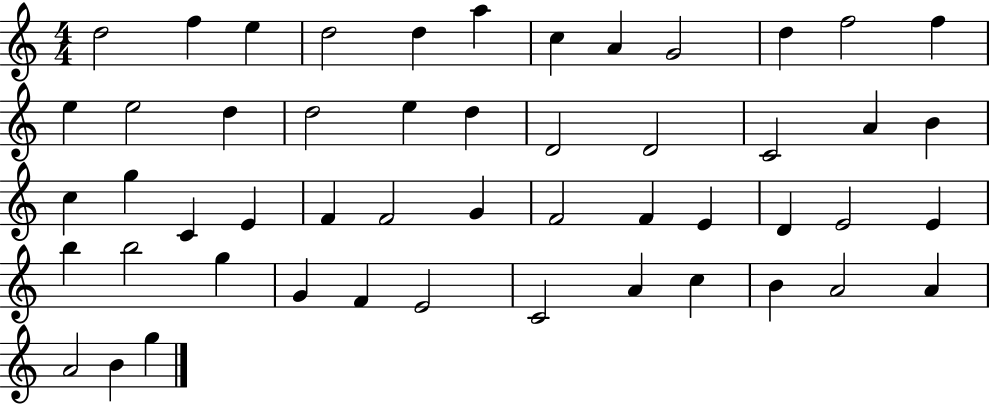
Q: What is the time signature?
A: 4/4